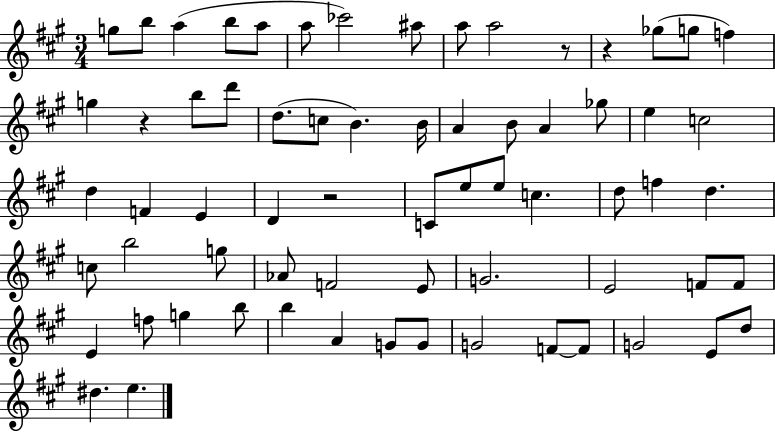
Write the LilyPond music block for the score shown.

{
  \clef treble
  \numericTimeSignature
  \time 3/4
  \key a \major
  g''8 b''8 a''4( b''8 a''8 | a''8 ces'''2) ais''8 | a''8 a''2 r8 | r4 ges''8( g''8 f''4) | \break g''4 r4 b''8 d'''8 | d''8.( c''8 b'4.) b'16 | a'4 b'8 a'4 ges''8 | e''4 c''2 | \break d''4 f'4 e'4 | d'4 r2 | c'8 e''8 e''8 c''4. | d''8 f''4 d''4. | \break c''8 b''2 g''8 | aes'8 f'2 e'8 | g'2. | e'2 f'8 f'8 | \break e'4 f''8 g''4 b''8 | b''4 a'4 g'8 g'8 | g'2 f'8~ f'8 | g'2 e'8 d''8 | \break dis''4. e''4. | \bar "|."
}